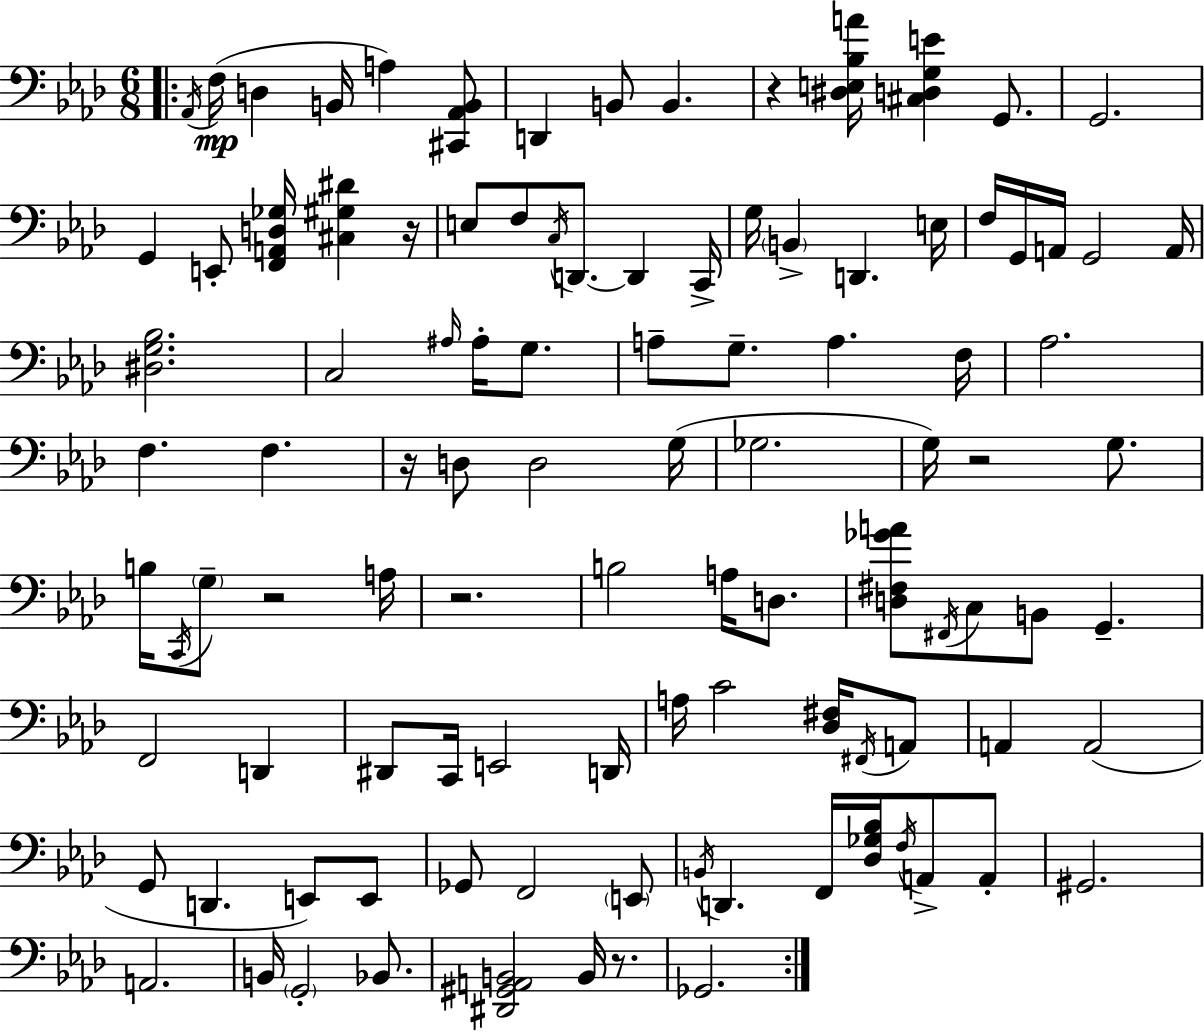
{Ab2/s} F3/s D3/q B2/s A3/q [C#2,Ab2,B2]/e D2/q B2/e B2/q. R/q [D#3,E3,Bb3,A4]/s [C#3,D3,G3,E4]/q G2/e. G2/h. G2/q E2/e [F2,A2,D3,Gb3]/s [C#3,G#3,D#4]/q R/s E3/e F3/e {C3/s} D2/e. D2/q C2/s G3/s B2/q D2/q. E3/s F3/s G2/s A2/s G2/h A2/s [D#3,G3,Bb3]/h. C3/h {A#3/s} A#3/s G3/e. A3/e G3/e. A3/q. F3/s Ab3/h. F3/q. F3/q. R/s D3/e D3/h G3/s Gb3/h. G3/s R/h G3/e. B3/s {C2/s} G3/e R/h A3/s R/h. B3/h A3/s D3/e. [D3,F#3,Gb4,A4]/e {F#2/s} C3/e B2/e G2/q. F2/h D2/q D#2/e C2/s E2/h D2/s A3/s C4/h [Db3,F#3]/s {F#2/s} A2/e A2/q A2/h G2/e D2/q. E2/e E2/e Gb2/e F2/h E2/e {B2/s} D2/q. F2/s [Db3,Gb3,Bb3]/s {F3/s} A2/e A2/e G#2/h. A2/h. B2/s G2/h Bb2/e. [D#2,G#2,A2,B2]/h B2/s R/e. Gb2/h.